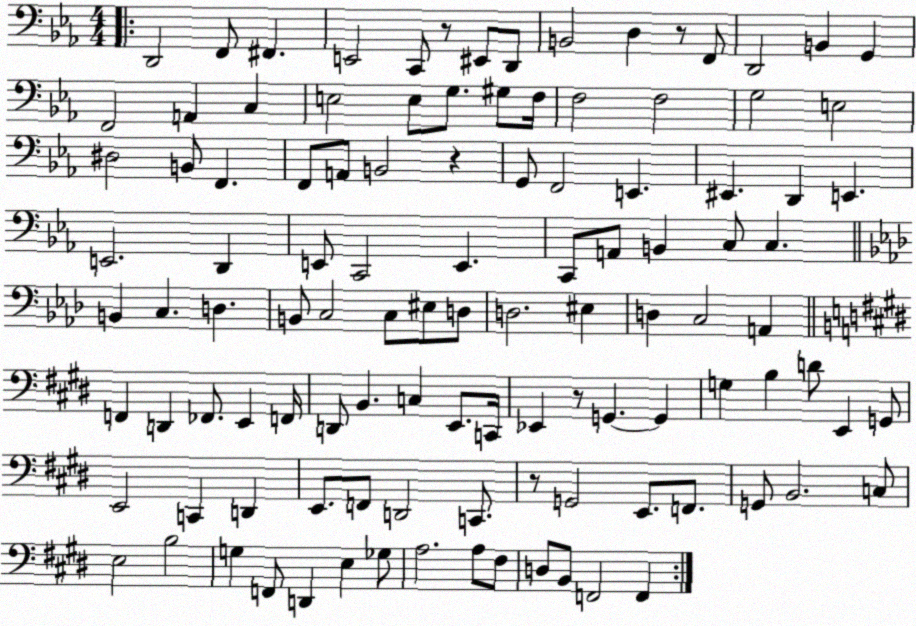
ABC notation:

X:1
T:
M:4/4
L:1/8
K:Eb clef=bass
|: D,,4 F,, ^F,,3 | =E,,4 C,, z ^E,, D,, | =B,,4 D,2 z F,, | D,,4 =B,,2 G,,2 |
F,,4 =A,,2 C,2 | =E,4 =E, G,3/2 ^G, F,/2 | F,4 F,4 | G,4 =E,4 |
^D,4 =B,, F,,3 | F,, =A,, =B,,4 z2 | G,, F,,4 =E,,3 | ^E,,3 D,,2 =E,,3 |
=E,,6 D,,2 | =E,, C,,4 =E,,3 | C,, =A,, =B,,2 C, C,3 ||
K:Ab clef=bass
=B,,2 C,3 =D,3 | =B,, C,4 C, ^E, =D, | =D,6 ^E,2 | =D,2 C,4 =A,,2 ||
K:E clef=bass
=F,,2 =D,,2 _F,,3/2 E,,2 =F,,/2 | =D,, B,,3 =C,2 E,,3/2 =C,,/2 | _E,,2 z =G,,3- =G,,2 | =G,2 B,2 =D E,,2 =G,, |
E,,4 =C,,2 =D,,2 | E,,3/2 =F,, =D,,4 =C,,3/2 | z =G,,4 E,,3/2 =F,,3/2 | =G,, B,,6 =C, |
E,4 B,4 | =G,2 =F,, =D,,2 E,2 _G, | A,6 A, F, | =D, B,, =F,,4 =F,,2 :|